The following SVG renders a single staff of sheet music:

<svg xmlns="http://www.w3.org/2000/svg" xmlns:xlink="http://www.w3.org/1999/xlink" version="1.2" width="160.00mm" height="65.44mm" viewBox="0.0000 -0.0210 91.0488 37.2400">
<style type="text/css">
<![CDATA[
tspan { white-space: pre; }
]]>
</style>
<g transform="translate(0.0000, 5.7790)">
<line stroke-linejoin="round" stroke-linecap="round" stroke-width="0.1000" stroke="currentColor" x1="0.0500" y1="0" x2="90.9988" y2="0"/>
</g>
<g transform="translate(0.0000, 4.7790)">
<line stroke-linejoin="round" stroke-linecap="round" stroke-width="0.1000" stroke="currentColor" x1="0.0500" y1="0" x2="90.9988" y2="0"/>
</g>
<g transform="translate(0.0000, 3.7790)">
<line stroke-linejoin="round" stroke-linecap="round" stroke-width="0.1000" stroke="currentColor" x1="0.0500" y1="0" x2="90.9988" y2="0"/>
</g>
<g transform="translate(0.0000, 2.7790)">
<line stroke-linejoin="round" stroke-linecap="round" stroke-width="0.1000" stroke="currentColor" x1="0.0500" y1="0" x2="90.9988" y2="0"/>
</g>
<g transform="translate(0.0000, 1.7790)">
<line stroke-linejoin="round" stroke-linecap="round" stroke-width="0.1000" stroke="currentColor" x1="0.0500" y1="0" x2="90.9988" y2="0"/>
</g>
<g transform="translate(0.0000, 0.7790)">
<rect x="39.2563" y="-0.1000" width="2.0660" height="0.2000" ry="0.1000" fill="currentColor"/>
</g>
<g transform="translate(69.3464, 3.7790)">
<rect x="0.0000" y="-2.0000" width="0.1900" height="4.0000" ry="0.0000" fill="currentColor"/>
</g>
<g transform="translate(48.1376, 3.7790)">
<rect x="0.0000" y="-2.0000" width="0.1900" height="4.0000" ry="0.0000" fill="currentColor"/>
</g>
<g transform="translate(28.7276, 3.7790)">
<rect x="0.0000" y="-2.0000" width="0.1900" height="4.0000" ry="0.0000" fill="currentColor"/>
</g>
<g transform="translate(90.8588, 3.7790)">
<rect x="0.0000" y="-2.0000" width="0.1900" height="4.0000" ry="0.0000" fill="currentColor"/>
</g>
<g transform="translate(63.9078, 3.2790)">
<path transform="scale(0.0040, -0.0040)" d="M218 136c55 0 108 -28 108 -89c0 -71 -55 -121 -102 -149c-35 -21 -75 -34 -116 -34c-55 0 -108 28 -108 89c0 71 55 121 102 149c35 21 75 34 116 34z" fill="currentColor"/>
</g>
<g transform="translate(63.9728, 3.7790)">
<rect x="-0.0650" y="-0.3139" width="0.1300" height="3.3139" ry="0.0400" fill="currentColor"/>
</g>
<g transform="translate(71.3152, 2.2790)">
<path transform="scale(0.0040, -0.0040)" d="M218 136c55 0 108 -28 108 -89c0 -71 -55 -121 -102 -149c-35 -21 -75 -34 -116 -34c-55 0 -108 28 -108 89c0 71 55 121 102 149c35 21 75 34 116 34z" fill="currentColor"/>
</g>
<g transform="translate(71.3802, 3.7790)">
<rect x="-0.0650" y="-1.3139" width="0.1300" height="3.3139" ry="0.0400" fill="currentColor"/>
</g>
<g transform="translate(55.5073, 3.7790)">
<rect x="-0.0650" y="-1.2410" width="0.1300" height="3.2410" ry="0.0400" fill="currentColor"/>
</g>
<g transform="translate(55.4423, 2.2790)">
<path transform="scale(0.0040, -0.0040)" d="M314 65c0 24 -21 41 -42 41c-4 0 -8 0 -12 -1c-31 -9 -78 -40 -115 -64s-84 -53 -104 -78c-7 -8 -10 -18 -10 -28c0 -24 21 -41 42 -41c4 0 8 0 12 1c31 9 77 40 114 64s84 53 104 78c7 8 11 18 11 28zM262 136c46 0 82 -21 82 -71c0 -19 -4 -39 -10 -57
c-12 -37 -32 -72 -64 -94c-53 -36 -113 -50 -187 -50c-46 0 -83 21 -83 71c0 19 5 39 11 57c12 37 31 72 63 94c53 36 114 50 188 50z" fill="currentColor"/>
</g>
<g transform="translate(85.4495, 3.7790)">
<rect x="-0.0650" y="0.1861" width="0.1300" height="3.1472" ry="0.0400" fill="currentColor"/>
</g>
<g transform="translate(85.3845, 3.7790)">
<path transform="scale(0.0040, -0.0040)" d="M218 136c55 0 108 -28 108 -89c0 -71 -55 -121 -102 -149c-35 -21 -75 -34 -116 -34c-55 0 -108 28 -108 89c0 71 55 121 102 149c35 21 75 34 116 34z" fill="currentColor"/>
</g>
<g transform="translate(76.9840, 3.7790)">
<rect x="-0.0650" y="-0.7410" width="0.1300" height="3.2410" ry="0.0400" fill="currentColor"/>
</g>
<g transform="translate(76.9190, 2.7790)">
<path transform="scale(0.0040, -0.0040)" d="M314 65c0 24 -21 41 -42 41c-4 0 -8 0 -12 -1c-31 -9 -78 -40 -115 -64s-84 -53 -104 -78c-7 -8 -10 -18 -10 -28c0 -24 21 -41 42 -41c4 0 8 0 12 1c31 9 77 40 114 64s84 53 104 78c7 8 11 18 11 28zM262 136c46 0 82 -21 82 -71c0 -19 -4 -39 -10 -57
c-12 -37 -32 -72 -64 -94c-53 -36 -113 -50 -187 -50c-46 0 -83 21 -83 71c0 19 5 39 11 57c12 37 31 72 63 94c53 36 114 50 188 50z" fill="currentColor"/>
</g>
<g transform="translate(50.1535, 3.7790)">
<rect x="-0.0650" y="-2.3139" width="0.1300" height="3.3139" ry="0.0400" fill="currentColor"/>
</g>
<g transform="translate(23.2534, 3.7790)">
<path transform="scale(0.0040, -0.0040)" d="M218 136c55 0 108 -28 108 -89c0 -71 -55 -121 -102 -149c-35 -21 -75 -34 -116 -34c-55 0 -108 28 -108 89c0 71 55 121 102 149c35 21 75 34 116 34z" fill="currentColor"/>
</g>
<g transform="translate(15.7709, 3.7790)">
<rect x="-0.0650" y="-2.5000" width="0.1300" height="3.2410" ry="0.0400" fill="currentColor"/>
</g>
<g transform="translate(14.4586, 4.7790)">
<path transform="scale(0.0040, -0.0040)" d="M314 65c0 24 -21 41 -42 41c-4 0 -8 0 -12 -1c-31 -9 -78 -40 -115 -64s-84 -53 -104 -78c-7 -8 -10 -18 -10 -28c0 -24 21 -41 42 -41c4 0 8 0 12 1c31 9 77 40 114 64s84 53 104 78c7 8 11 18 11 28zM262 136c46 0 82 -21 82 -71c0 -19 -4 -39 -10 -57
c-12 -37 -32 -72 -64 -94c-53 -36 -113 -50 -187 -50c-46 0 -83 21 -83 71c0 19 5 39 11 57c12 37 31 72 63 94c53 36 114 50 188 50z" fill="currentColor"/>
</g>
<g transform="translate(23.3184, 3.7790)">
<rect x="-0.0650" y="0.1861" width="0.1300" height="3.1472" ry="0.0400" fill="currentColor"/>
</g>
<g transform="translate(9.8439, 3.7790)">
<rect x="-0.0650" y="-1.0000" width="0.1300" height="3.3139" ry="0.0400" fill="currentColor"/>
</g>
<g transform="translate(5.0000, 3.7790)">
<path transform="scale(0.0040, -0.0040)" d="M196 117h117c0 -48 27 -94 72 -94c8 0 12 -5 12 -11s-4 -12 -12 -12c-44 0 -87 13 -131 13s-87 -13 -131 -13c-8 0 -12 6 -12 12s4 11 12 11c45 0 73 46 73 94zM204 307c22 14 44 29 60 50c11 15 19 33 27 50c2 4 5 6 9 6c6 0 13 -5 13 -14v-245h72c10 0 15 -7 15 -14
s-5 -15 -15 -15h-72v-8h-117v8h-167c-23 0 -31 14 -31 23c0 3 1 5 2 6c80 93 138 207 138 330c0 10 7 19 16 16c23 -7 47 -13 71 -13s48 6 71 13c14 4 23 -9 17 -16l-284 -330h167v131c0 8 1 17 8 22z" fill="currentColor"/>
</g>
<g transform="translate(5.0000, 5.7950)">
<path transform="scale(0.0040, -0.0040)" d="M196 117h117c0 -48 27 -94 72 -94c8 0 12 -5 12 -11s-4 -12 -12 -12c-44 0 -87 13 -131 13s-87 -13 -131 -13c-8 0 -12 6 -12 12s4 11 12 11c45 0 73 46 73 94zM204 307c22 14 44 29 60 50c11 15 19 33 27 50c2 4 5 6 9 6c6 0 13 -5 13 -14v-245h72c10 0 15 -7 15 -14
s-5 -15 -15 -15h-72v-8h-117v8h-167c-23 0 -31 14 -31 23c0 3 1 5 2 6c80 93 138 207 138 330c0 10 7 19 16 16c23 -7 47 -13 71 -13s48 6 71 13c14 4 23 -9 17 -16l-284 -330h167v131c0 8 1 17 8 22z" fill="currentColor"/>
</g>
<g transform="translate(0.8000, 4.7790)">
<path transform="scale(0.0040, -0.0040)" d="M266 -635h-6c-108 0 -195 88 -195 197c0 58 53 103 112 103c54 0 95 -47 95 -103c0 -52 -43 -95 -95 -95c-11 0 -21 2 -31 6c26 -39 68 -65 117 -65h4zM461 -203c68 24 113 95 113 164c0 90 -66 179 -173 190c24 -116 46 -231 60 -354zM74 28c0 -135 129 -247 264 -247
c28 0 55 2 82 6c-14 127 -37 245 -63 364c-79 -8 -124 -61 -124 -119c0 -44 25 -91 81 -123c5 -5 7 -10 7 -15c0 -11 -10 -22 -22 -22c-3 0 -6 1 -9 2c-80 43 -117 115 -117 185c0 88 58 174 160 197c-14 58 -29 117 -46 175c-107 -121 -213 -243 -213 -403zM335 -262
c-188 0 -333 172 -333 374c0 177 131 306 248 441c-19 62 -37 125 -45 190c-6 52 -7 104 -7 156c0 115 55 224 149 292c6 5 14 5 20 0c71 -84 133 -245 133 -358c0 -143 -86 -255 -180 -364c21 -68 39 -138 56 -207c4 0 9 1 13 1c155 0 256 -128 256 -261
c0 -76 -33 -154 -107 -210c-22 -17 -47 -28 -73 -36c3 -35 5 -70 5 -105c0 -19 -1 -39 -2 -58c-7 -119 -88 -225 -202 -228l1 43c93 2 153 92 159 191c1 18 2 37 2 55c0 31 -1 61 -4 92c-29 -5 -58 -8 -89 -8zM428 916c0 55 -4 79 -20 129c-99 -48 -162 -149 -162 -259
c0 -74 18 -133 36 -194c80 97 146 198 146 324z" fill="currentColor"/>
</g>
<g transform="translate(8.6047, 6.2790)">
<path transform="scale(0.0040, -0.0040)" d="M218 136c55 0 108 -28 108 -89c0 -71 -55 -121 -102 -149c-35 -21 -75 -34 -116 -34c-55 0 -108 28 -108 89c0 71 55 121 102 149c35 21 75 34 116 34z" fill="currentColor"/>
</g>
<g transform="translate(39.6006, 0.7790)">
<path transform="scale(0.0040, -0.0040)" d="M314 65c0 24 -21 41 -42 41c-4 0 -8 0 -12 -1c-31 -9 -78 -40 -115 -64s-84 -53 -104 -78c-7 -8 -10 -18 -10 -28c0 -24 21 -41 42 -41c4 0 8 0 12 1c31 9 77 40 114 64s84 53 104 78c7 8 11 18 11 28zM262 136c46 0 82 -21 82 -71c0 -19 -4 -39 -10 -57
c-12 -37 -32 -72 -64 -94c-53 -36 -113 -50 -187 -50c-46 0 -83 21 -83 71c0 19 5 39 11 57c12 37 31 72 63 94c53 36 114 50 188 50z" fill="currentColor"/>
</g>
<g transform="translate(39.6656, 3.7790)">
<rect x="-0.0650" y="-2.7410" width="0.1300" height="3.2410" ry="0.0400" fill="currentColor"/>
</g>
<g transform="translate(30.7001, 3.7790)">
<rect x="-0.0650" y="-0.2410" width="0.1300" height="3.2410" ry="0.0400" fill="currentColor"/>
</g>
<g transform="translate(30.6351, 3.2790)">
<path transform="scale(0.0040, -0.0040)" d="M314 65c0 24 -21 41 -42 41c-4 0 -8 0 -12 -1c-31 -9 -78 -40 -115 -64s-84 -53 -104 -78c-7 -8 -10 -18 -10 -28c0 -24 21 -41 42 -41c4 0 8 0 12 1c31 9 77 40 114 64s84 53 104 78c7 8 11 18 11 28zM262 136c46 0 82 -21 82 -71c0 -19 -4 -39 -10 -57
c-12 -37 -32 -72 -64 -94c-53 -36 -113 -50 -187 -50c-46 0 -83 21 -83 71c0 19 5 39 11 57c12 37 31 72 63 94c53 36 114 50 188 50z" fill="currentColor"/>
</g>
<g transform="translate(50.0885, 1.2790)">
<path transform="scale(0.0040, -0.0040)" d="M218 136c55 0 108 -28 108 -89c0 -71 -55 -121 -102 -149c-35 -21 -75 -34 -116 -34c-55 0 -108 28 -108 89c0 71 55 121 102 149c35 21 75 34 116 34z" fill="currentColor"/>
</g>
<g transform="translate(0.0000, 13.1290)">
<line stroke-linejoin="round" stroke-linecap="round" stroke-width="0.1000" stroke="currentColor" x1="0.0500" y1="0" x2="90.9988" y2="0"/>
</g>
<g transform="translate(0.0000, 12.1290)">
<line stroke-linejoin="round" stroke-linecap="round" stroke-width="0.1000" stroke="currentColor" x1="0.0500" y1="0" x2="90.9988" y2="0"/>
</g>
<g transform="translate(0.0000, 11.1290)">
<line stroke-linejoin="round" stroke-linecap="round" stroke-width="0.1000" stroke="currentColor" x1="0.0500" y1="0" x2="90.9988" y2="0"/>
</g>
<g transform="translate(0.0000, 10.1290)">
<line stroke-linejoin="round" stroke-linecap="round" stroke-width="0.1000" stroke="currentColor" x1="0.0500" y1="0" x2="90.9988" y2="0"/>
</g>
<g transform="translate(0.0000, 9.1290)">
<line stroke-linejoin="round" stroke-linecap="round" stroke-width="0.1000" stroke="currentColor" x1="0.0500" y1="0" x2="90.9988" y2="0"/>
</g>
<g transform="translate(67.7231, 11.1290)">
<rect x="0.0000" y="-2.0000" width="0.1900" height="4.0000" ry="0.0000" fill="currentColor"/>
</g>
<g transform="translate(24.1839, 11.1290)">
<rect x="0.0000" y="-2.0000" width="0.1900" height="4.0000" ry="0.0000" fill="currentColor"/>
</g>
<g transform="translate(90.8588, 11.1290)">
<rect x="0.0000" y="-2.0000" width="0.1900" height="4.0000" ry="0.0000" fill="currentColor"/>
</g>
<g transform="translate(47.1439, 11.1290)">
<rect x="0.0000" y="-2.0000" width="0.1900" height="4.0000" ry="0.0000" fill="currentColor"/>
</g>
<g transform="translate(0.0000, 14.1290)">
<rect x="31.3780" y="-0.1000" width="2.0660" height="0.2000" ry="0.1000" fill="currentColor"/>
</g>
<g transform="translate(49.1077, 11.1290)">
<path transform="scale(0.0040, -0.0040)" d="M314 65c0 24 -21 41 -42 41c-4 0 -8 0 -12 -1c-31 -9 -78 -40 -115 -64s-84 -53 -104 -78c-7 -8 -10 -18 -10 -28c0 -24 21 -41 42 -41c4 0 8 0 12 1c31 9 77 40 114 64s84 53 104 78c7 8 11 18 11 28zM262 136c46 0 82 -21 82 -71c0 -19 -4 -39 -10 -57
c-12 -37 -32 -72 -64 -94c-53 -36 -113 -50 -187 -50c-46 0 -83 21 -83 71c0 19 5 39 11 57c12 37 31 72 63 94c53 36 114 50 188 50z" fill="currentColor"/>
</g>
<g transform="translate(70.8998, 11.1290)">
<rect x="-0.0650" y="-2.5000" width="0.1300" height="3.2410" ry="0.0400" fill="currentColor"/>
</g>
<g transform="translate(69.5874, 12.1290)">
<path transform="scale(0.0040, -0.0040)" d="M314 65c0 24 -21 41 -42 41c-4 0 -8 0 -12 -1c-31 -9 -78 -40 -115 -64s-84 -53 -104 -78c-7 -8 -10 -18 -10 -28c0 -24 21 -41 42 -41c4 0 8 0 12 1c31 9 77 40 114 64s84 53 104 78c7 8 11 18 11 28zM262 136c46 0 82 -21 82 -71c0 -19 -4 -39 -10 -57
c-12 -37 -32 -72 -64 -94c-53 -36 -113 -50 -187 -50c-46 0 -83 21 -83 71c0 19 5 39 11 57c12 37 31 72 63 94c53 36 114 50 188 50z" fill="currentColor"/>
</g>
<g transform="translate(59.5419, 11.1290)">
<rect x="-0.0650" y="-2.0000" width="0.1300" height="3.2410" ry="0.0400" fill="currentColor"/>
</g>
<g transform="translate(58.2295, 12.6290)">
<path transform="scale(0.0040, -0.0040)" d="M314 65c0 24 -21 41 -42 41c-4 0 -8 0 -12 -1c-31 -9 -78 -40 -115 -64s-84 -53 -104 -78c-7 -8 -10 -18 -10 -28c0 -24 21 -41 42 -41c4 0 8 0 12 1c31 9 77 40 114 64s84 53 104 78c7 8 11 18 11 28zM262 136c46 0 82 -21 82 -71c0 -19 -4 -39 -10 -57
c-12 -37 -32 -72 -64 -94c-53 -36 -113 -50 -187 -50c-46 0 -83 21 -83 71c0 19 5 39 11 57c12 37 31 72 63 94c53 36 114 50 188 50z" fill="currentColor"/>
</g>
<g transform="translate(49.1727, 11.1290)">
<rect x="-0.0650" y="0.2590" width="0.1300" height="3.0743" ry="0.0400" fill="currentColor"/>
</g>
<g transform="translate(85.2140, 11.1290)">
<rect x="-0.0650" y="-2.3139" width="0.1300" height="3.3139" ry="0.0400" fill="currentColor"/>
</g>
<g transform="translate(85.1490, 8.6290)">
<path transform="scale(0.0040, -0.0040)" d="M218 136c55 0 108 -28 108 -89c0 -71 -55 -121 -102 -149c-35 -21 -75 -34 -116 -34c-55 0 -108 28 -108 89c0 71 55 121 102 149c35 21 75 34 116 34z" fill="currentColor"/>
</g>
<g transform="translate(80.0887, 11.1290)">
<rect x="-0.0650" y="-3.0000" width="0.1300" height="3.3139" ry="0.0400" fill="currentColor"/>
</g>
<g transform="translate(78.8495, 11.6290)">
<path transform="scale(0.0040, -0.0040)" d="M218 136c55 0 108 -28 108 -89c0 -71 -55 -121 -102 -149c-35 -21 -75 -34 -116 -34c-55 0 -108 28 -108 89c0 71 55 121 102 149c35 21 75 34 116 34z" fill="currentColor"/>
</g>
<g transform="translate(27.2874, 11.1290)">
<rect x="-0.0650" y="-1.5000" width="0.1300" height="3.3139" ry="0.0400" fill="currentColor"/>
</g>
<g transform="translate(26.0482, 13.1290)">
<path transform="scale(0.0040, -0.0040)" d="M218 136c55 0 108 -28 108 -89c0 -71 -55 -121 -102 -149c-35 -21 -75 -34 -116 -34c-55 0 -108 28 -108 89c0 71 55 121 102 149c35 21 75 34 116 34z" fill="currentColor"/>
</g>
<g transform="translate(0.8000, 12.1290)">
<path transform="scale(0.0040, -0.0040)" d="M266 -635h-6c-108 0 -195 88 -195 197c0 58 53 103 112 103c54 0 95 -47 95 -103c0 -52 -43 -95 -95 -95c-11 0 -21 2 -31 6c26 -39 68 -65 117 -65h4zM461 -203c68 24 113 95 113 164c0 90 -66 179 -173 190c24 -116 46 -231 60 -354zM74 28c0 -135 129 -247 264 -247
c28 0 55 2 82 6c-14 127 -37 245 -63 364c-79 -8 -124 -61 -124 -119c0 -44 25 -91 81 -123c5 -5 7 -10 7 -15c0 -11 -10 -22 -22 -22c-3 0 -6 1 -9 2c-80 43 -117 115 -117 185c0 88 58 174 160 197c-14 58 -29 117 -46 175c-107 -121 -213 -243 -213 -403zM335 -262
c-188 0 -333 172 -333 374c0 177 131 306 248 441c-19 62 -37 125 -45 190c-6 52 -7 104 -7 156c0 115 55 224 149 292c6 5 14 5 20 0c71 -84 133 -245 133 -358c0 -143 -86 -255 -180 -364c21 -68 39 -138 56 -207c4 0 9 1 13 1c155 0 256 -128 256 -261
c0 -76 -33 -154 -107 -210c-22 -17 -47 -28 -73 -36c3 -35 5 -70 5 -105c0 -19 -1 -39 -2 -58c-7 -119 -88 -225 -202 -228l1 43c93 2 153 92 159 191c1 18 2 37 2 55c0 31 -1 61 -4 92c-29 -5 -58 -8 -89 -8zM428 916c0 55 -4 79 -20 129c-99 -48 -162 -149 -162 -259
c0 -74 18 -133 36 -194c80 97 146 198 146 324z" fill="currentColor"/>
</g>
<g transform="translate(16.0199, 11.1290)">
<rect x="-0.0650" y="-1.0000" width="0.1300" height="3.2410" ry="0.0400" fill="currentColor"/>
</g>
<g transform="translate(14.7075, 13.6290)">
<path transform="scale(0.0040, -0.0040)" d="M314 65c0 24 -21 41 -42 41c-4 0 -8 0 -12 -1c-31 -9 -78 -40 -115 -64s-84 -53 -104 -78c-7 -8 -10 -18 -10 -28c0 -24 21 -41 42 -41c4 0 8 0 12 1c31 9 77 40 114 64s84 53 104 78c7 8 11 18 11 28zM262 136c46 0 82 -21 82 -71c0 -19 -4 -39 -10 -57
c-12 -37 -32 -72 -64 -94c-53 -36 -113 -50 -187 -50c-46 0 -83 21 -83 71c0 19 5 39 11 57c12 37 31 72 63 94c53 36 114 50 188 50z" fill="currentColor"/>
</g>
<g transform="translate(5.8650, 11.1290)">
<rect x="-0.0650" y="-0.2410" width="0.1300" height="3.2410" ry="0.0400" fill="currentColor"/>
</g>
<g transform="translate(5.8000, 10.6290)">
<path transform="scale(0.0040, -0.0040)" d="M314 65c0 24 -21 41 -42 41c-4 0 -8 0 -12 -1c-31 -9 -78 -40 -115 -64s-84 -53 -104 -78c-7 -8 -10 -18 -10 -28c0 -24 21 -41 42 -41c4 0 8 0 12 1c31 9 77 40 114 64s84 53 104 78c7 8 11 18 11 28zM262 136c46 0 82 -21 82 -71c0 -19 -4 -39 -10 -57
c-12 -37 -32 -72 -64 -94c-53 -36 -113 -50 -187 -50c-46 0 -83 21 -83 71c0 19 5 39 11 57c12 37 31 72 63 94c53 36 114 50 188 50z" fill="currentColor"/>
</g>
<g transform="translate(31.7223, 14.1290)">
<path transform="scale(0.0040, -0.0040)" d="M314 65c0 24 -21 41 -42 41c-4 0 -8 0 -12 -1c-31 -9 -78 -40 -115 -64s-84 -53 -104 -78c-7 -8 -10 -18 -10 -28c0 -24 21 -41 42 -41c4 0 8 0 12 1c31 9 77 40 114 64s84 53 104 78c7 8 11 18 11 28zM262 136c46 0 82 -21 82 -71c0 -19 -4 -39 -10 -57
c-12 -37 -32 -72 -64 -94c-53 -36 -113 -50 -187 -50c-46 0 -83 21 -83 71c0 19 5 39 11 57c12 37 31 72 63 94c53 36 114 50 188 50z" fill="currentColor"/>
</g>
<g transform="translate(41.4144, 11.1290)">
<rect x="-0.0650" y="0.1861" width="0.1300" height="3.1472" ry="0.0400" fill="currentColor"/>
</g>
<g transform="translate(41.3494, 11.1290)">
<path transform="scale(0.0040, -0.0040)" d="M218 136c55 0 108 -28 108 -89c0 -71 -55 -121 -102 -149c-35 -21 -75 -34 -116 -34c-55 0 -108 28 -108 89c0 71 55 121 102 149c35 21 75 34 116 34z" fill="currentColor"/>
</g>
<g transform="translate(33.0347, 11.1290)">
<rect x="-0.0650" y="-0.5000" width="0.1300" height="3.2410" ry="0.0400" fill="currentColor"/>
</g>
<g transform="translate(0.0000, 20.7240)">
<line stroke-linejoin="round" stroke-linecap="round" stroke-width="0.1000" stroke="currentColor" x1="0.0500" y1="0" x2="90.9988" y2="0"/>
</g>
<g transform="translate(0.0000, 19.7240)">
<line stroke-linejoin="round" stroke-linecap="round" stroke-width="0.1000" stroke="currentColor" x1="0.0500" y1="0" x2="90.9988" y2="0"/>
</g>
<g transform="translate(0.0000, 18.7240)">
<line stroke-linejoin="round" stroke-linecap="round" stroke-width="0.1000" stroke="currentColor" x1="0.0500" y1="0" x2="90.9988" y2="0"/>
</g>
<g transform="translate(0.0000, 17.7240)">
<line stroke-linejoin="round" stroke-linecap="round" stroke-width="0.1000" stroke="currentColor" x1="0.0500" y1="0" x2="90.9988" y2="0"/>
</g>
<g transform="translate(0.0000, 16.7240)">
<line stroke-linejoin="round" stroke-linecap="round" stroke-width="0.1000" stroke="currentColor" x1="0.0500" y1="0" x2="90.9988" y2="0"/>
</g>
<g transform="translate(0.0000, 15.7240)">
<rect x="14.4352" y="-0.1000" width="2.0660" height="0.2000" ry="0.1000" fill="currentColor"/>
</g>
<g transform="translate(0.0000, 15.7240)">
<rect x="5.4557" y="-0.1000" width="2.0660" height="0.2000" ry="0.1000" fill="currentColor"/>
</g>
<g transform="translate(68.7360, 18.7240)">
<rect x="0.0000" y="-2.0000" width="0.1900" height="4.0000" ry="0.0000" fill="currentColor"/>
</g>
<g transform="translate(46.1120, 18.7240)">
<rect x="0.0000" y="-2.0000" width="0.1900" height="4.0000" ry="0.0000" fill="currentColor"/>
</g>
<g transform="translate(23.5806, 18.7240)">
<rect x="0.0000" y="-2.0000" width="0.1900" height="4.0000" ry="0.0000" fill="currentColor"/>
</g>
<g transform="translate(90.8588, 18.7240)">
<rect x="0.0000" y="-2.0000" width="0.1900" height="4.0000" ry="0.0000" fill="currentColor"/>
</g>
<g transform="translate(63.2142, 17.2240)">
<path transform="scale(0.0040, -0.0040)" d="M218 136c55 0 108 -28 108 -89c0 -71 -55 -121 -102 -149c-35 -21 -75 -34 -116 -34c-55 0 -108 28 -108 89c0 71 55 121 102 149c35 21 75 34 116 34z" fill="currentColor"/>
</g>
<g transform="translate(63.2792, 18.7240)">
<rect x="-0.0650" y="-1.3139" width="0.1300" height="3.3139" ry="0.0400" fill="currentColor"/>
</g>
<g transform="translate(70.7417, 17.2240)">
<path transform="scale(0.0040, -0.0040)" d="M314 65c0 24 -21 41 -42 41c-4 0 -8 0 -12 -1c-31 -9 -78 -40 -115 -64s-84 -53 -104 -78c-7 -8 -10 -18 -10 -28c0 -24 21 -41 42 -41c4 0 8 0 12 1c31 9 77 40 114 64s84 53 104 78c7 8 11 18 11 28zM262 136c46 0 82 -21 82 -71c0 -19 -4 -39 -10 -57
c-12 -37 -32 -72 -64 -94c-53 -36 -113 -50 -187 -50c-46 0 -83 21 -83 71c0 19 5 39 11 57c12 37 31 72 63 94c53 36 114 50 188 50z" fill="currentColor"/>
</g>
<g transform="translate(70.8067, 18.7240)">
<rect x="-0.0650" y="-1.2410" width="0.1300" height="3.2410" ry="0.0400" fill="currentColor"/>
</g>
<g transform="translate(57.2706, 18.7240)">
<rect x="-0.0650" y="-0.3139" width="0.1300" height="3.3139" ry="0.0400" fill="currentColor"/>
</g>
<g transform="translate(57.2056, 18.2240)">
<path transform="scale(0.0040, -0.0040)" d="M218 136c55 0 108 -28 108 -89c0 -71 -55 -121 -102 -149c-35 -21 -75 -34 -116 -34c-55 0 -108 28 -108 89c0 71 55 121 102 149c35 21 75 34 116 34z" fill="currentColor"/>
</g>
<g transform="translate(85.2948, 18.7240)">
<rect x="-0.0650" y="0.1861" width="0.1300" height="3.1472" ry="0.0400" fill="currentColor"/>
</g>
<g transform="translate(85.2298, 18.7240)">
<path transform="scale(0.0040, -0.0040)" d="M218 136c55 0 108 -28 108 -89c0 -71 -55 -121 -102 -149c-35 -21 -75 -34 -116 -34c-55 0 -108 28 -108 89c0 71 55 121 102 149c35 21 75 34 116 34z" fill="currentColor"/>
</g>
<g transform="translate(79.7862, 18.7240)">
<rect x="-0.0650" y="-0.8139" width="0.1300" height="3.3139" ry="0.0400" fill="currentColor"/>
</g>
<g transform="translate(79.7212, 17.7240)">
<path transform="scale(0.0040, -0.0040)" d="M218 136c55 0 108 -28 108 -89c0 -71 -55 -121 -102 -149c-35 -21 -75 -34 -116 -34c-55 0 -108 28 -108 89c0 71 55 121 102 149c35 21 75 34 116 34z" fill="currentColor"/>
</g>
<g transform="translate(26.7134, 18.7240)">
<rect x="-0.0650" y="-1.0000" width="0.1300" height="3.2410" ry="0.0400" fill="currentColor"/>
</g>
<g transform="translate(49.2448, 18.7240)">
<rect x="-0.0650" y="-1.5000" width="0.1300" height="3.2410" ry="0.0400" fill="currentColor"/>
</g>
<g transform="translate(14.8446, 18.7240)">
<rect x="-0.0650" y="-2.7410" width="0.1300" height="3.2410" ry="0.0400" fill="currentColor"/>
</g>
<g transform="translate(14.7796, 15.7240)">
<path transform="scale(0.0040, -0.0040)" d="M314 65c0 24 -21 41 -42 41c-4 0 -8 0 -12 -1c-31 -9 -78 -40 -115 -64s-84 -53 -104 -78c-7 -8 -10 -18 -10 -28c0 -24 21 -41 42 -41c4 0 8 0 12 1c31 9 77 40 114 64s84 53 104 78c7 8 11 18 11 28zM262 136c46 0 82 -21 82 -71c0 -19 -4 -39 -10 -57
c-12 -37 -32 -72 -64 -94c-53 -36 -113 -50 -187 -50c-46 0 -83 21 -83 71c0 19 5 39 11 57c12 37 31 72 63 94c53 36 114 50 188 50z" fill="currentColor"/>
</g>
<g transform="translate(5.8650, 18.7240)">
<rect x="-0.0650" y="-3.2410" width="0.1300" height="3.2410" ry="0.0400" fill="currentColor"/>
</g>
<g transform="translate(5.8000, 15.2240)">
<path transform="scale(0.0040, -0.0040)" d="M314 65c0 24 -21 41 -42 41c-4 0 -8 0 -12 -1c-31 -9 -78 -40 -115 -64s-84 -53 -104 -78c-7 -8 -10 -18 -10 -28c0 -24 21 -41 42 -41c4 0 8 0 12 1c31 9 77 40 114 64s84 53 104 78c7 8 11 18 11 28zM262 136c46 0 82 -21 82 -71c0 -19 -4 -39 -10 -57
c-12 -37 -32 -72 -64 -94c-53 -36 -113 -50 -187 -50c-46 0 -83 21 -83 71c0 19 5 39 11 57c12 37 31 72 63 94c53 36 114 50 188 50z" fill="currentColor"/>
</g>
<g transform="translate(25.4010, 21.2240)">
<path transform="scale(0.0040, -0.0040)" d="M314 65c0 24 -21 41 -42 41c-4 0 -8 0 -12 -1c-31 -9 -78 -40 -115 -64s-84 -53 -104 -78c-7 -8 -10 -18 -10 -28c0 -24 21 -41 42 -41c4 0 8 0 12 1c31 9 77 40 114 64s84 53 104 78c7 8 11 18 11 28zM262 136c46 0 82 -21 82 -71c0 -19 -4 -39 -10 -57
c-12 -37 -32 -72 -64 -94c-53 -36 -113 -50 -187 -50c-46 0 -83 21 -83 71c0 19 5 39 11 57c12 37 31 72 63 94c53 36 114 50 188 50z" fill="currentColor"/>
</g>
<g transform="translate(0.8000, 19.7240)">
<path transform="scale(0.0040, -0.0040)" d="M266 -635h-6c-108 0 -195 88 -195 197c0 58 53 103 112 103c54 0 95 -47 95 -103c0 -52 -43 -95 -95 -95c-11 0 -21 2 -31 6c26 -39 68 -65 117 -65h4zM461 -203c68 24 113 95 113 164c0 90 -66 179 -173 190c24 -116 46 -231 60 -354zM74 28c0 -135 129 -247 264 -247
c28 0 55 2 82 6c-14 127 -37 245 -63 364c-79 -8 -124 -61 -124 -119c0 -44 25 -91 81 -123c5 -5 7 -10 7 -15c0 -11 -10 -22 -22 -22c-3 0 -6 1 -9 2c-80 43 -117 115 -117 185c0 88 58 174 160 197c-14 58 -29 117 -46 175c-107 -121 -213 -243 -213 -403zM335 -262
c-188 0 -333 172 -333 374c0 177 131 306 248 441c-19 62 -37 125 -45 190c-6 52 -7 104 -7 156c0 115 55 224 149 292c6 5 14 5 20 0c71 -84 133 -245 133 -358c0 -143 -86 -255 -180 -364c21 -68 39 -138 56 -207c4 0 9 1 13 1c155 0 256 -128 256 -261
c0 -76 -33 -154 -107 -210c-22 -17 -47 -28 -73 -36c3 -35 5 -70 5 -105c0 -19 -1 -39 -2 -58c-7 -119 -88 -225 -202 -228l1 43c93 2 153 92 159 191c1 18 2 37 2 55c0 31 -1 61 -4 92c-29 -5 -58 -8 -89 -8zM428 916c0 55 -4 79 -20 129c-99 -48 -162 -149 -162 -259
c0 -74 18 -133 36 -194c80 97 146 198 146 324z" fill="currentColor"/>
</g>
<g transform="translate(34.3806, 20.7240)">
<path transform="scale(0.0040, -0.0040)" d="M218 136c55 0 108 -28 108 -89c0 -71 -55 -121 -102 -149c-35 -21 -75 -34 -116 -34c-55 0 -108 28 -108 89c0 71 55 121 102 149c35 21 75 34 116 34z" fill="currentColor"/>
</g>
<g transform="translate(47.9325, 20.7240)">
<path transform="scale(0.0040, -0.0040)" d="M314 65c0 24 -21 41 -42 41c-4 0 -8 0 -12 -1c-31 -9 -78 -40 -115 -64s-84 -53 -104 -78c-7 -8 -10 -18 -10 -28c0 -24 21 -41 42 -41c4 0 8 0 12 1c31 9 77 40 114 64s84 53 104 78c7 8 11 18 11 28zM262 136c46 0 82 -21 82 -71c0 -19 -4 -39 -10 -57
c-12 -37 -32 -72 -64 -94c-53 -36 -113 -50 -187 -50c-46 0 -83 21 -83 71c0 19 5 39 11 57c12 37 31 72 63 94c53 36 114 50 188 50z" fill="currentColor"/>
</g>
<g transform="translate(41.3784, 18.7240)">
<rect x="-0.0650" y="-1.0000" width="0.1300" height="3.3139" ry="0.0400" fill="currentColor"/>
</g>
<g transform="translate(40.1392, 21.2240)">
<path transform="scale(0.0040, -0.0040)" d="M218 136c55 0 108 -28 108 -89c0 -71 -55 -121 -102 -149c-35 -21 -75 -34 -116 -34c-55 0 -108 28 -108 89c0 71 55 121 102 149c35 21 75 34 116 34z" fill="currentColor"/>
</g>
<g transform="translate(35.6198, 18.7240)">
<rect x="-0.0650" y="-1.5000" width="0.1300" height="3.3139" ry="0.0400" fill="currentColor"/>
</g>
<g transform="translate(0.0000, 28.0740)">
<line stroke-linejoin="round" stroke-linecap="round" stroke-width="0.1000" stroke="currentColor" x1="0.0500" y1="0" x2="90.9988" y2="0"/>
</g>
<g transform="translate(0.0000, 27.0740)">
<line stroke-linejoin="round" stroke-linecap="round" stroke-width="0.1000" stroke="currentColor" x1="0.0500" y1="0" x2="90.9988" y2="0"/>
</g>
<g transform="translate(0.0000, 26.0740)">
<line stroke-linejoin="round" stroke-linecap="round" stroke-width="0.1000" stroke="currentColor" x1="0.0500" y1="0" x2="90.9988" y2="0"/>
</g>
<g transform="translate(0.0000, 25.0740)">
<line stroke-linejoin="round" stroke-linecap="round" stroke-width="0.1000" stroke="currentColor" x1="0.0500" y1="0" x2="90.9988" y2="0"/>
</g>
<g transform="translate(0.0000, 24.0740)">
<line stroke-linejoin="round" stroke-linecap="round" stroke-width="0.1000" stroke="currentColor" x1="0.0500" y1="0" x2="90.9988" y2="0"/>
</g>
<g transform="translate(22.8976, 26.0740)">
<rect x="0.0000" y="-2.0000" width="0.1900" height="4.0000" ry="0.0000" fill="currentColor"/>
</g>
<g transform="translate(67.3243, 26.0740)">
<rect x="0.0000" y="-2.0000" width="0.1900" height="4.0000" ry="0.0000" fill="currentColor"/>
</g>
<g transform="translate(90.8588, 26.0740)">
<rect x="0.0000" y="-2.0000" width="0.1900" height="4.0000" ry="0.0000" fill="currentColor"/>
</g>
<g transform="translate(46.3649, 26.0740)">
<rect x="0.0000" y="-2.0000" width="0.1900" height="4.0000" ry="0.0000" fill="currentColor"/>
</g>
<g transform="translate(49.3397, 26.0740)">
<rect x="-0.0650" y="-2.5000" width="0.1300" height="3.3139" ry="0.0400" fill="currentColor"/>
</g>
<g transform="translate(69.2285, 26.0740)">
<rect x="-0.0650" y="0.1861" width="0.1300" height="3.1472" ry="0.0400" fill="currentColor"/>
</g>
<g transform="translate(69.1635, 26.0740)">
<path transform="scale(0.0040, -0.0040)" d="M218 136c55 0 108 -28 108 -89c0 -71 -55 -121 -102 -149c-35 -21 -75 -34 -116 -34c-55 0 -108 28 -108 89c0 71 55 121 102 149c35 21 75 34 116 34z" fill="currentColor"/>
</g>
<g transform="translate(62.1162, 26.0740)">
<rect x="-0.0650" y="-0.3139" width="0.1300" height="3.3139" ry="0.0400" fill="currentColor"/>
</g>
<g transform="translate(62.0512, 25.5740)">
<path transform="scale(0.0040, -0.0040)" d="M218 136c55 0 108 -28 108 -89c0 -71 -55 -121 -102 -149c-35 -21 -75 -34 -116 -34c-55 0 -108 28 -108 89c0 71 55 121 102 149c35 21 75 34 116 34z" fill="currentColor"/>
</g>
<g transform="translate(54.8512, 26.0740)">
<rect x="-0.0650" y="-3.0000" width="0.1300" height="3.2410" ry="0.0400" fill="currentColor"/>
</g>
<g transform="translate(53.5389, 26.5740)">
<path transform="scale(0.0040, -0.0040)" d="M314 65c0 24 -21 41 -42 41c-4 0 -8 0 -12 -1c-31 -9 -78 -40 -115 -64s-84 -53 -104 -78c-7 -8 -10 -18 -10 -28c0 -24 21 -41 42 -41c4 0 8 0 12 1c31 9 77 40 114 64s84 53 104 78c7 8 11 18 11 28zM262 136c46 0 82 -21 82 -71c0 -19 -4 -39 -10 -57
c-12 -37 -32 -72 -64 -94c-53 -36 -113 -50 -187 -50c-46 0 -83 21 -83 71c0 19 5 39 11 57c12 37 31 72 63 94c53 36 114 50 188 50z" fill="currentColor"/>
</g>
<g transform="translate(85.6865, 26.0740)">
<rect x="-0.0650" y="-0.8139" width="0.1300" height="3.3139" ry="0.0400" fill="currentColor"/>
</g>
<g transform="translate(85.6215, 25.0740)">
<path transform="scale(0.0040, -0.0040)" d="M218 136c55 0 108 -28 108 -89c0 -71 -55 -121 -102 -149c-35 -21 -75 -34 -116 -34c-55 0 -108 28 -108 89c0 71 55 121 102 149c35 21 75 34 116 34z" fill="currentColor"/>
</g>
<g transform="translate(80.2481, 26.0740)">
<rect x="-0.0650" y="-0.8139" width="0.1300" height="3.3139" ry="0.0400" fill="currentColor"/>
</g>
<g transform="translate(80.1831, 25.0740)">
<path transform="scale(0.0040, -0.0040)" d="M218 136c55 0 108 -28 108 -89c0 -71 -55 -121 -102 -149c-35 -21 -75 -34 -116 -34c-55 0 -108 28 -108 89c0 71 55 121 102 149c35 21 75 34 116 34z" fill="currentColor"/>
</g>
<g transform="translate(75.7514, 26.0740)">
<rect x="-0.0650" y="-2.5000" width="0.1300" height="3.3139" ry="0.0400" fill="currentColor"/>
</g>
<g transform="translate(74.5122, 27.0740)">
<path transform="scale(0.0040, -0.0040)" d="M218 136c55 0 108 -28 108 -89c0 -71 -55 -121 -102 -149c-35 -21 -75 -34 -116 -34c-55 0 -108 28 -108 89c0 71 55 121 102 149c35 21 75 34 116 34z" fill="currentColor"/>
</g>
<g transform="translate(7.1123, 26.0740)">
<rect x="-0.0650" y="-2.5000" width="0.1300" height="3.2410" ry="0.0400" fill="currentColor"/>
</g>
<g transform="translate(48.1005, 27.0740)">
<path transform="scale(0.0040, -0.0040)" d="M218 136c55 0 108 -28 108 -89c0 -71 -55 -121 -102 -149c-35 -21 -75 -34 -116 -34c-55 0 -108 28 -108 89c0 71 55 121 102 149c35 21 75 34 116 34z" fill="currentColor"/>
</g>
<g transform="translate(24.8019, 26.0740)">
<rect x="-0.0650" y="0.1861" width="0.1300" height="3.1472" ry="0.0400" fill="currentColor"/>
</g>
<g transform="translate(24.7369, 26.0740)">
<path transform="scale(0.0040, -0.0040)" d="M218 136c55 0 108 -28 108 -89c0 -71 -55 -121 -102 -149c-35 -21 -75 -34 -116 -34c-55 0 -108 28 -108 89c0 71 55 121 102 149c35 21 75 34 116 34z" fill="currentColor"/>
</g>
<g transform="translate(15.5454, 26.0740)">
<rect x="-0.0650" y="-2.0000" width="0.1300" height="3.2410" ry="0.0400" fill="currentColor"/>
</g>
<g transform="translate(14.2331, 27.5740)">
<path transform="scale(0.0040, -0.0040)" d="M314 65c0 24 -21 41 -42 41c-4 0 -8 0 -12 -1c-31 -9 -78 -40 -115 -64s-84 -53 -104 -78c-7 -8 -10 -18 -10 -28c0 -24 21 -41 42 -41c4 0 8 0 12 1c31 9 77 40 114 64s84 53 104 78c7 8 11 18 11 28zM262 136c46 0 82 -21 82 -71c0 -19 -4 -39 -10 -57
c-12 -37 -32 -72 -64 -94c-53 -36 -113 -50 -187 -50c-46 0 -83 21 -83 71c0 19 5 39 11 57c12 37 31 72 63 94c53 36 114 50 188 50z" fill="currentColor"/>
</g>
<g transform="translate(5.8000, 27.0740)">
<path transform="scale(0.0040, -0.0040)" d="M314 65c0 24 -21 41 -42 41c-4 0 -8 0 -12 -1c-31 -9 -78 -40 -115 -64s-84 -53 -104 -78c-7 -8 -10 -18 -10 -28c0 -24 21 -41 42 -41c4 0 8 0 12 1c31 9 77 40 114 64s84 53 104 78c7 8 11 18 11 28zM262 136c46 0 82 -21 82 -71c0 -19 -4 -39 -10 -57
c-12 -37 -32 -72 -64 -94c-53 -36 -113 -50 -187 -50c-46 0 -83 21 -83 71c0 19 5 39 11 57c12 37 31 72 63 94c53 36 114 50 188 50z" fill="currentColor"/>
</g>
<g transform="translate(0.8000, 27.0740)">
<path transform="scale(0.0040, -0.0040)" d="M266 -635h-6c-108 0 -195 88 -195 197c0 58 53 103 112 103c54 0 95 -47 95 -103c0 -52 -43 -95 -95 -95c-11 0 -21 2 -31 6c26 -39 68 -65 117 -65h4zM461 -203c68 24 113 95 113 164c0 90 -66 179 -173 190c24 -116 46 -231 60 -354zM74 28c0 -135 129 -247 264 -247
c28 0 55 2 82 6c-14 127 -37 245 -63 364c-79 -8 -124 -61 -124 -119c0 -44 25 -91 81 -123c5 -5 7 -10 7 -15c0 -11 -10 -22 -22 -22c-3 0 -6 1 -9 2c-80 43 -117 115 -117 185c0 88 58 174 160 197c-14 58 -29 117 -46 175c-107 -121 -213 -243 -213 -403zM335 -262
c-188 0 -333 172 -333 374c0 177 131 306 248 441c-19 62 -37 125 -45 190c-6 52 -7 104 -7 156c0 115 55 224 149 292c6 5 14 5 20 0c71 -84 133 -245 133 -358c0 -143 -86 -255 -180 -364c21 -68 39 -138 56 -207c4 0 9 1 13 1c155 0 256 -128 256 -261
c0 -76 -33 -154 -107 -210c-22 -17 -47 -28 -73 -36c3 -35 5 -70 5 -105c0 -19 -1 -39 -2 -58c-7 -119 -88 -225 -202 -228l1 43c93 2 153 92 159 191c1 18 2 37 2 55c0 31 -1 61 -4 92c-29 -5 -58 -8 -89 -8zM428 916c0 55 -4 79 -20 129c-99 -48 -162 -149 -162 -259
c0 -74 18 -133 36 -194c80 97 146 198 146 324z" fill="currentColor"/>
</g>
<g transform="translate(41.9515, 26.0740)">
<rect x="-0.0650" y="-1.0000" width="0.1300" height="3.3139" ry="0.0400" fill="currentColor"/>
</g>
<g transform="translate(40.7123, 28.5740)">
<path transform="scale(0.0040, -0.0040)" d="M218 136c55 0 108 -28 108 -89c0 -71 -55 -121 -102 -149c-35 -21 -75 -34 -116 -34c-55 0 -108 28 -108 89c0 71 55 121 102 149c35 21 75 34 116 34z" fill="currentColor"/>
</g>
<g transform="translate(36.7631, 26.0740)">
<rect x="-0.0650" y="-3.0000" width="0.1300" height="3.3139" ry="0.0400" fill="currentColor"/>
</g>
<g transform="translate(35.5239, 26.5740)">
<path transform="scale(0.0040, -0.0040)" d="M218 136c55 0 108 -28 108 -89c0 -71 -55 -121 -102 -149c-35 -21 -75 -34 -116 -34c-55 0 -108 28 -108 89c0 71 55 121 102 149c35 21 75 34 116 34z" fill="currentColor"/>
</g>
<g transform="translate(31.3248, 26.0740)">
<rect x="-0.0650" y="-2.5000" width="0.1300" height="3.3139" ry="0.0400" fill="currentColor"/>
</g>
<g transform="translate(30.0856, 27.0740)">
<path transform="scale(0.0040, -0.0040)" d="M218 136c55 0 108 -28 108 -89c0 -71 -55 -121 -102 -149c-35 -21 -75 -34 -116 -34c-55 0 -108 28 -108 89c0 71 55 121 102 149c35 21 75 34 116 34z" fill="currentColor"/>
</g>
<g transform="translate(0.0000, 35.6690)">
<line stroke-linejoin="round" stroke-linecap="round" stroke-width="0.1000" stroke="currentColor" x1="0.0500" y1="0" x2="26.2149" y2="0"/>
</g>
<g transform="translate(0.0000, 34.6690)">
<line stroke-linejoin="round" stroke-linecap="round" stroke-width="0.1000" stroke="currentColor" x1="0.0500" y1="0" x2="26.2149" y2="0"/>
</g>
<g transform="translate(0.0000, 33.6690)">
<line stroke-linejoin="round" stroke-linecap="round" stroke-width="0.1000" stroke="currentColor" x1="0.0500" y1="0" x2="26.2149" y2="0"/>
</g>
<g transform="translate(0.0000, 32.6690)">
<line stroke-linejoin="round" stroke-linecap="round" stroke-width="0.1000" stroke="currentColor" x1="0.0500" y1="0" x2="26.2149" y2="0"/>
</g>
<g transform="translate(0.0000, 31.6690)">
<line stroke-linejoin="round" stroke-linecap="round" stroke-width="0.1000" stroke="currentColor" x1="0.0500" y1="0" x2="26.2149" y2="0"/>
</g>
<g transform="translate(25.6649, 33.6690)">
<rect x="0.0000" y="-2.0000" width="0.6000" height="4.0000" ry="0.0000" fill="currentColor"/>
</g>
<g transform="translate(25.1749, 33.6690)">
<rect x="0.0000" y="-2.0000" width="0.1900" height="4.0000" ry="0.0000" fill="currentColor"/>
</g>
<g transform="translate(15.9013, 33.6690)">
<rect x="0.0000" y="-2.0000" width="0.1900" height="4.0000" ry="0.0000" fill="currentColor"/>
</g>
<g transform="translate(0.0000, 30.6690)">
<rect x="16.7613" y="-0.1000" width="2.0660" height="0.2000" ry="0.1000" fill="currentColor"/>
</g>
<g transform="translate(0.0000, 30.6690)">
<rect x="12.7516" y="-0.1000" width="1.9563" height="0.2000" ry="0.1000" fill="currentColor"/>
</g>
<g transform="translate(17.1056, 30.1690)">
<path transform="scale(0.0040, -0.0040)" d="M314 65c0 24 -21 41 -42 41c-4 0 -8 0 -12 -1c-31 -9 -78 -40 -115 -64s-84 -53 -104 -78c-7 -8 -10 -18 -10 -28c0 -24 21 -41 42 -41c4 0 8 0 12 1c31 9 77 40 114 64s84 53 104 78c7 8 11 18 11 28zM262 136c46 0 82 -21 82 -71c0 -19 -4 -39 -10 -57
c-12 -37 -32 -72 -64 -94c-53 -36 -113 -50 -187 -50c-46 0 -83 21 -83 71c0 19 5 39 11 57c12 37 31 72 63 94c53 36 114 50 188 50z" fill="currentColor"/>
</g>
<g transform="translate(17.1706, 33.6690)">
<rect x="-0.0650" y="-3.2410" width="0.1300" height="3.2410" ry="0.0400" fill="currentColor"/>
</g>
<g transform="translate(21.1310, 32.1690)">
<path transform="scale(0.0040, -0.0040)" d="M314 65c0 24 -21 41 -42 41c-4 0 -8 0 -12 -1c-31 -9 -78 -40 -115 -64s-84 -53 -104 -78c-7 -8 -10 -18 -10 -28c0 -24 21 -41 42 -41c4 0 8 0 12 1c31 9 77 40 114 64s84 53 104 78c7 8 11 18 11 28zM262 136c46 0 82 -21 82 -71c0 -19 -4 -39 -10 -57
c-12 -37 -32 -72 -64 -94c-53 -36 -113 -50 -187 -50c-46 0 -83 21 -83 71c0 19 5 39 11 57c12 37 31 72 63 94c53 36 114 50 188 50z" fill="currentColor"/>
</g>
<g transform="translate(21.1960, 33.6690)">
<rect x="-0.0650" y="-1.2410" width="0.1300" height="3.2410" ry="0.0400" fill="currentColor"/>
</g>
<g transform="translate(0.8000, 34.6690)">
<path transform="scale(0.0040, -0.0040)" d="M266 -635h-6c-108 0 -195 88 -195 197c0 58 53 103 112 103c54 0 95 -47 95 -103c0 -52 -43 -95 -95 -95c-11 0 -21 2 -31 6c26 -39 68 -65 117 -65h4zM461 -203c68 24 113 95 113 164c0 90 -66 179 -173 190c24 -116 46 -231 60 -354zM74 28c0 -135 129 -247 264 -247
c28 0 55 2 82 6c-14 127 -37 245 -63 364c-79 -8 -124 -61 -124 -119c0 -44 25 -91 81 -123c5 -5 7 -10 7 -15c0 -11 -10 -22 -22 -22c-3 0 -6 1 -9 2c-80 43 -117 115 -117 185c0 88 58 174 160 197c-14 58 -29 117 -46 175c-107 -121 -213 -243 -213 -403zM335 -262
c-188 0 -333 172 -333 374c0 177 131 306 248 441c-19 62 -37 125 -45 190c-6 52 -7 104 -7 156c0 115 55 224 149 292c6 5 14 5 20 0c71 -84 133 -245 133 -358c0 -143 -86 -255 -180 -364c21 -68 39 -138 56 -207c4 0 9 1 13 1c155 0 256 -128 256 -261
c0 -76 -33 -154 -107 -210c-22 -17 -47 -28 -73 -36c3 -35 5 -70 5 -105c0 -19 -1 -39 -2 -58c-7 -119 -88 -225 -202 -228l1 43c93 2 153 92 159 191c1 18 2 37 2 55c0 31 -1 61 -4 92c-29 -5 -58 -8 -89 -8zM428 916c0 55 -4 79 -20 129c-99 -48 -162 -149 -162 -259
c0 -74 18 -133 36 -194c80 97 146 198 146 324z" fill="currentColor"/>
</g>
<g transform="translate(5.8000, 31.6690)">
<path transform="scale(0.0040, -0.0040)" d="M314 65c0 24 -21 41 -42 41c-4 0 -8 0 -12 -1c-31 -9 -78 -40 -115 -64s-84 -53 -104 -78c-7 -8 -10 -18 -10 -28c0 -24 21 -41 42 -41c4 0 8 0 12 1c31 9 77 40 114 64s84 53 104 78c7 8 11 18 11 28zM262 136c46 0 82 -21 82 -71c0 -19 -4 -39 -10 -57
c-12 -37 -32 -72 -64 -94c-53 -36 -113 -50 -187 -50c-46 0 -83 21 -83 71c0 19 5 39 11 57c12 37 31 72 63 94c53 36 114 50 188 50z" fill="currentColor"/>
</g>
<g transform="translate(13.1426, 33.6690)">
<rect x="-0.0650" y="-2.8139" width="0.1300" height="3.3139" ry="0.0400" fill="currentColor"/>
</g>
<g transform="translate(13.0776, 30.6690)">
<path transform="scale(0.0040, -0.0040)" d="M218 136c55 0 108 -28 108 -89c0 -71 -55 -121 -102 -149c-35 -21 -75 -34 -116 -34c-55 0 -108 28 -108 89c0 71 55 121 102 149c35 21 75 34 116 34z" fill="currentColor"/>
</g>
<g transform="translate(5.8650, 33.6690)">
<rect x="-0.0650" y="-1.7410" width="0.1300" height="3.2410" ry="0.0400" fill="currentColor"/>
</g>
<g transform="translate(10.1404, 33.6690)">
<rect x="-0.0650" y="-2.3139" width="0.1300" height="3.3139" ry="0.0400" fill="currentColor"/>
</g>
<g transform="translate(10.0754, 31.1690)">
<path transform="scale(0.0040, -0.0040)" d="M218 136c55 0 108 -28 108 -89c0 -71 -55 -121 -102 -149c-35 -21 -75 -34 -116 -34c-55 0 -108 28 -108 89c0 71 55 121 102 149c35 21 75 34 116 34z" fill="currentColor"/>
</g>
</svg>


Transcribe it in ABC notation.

X:1
T:
M:4/4
L:1/8
K:C
D2 G4 B2 | c4 a4 | g2 e4 c2 | e2 d4 B2 |
c4 D4 | E2 C4 B2 | B4 F4 | G4 A2 g2 |
b4 a4 | D4 E2 D2 | E4 c2 e2 | e4 d2 B2 |
G4 F4 | B2 G2 A2 D2 | G2 A4 c2 | B2 G2 d2 d2 |
f4 g2 a2 | b4 e4 |]